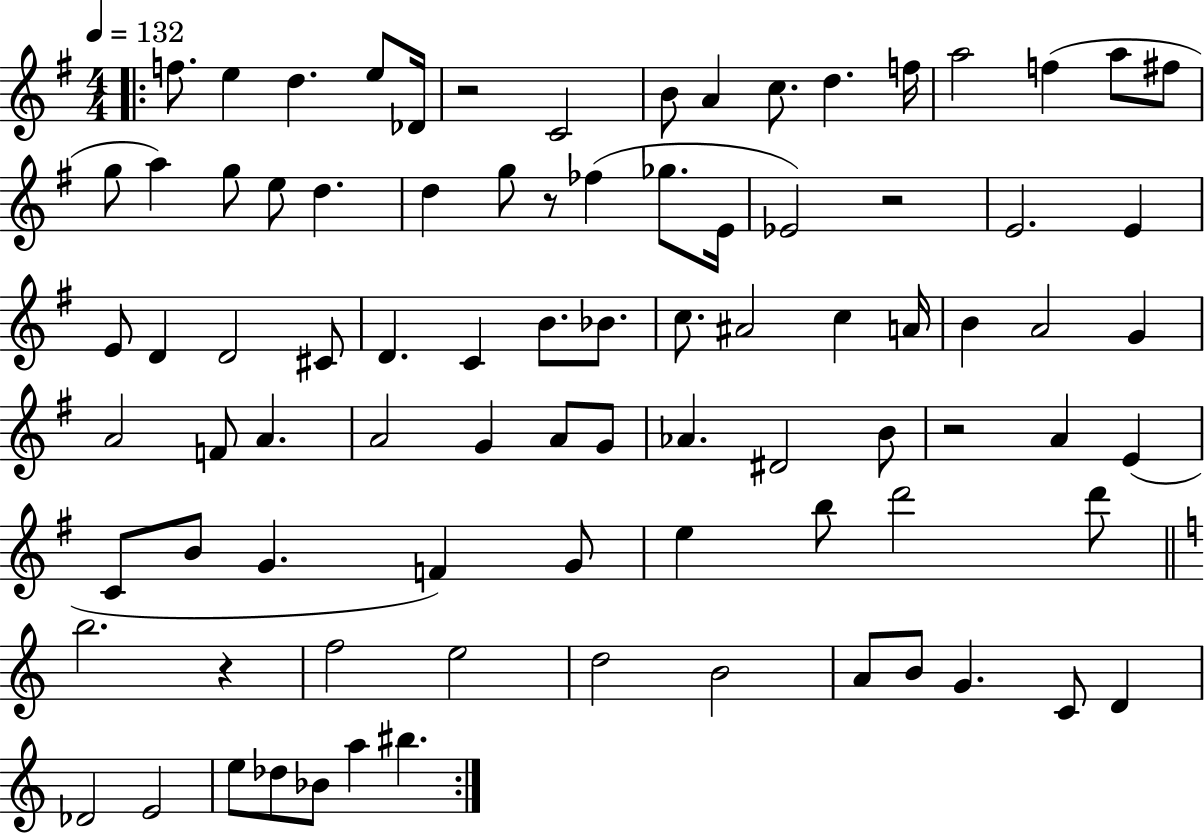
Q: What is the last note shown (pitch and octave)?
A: B#5